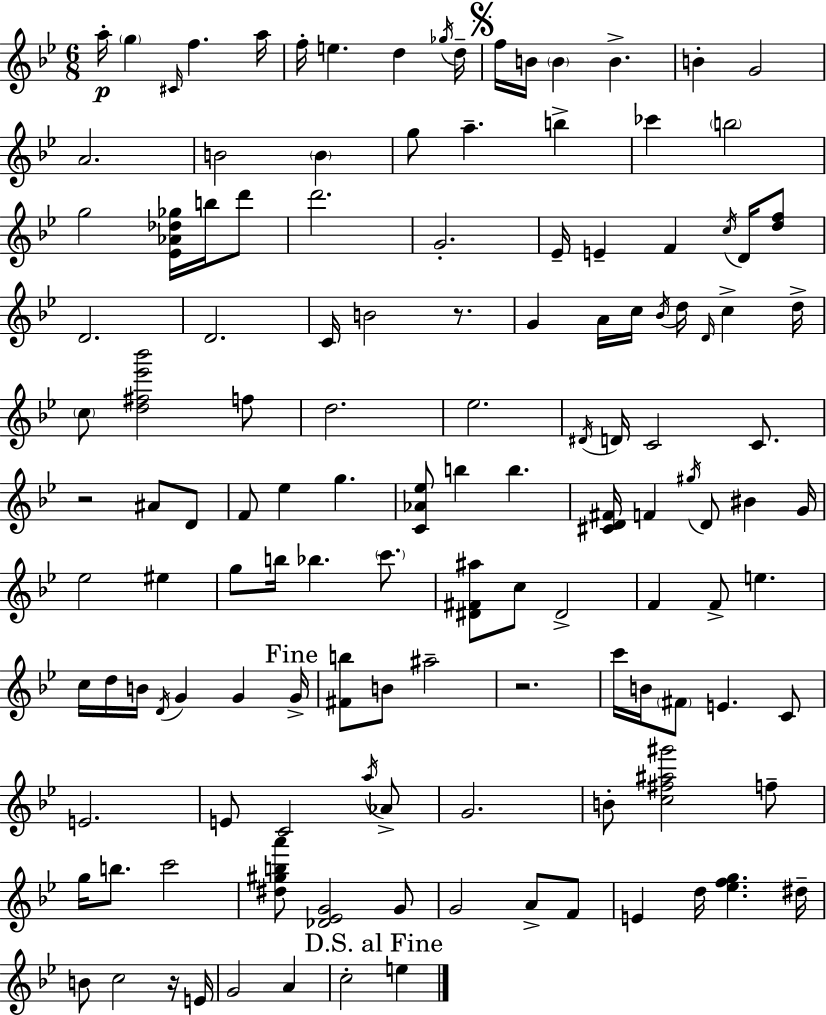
A5/s G5/q {C#4/s} F5/q. A5/s F5/s E5/q. D5/q {Gb5/s} D5/s F5/s B4/s B4/q B4/q. B4/q G4/h A4/h. B4/h B4/q G5/e A5/q. B5/q Cb6/q B5/h G5/h [Eb4,Ab4,Db5,Gb5]/s B5/s D6/e D6/h. G4/h. Eb4/s E4/q F4/q {C5/s} D4/s [D5,F5]/e D4/h. D4/h. C4/s B4/h R/e. G4/q A4/s C5/s {Bb4/s} D5/s {D4/s} C5/q D5/s C5/e [D5,F#5,Eb6,Bb6]/h F5/e D5/h. Eb5/h. {D#4/s} D4/s C4/h C4/e. R/h A#4/e D4/e F4/e Eb5/q G5/q. [C4,Ab4,Eb5]/e B5/q B5/q. [C#4,D4,F#4]/s F4/q {G#5/s} D4/e B#4/q G4/s Eb5/h E#5/q G5/e B5/s Bb5/q. C6/e. [D#4,F#4,A#5]/e C5/e D#4/h F4/q F4/e E5/q. C5/s D5/s B4/s {D4/s} G4/q G4/q G4/s [F#4,B5]/e B4/e A#5/h R/h. C6/s B4/s F#4/e E4/q. C4/e E4/h. E4/e C4/h {A5/s} Ab4/e G4/h. B4/e [C5,F#5,A#5,G#6]/h F5/e G5/s B5/e. C6/h [D#5,G#5,B5,A6]/e [Db4,Eb4,G4]/h G4/e G4/h A4/e F4/e E4/q D5/s [Eb5,F5,G5]/q. D#5/s B4/e C5/h R/s E4/s G4/h A4/q C5/h E5/q